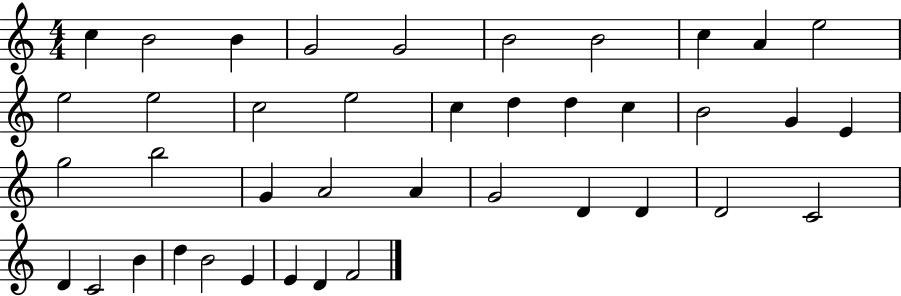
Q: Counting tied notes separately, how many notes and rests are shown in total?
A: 40